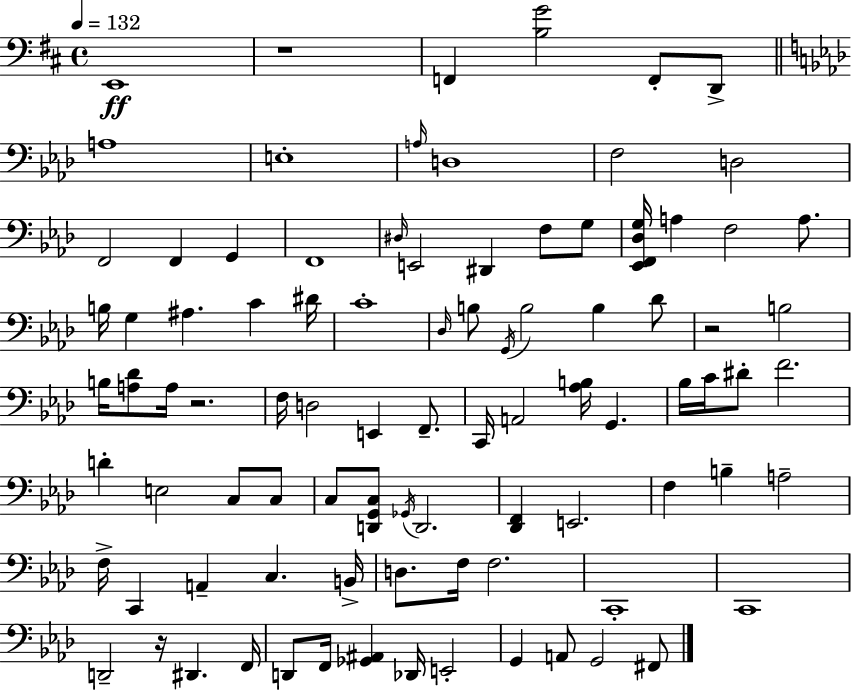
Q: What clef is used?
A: bass